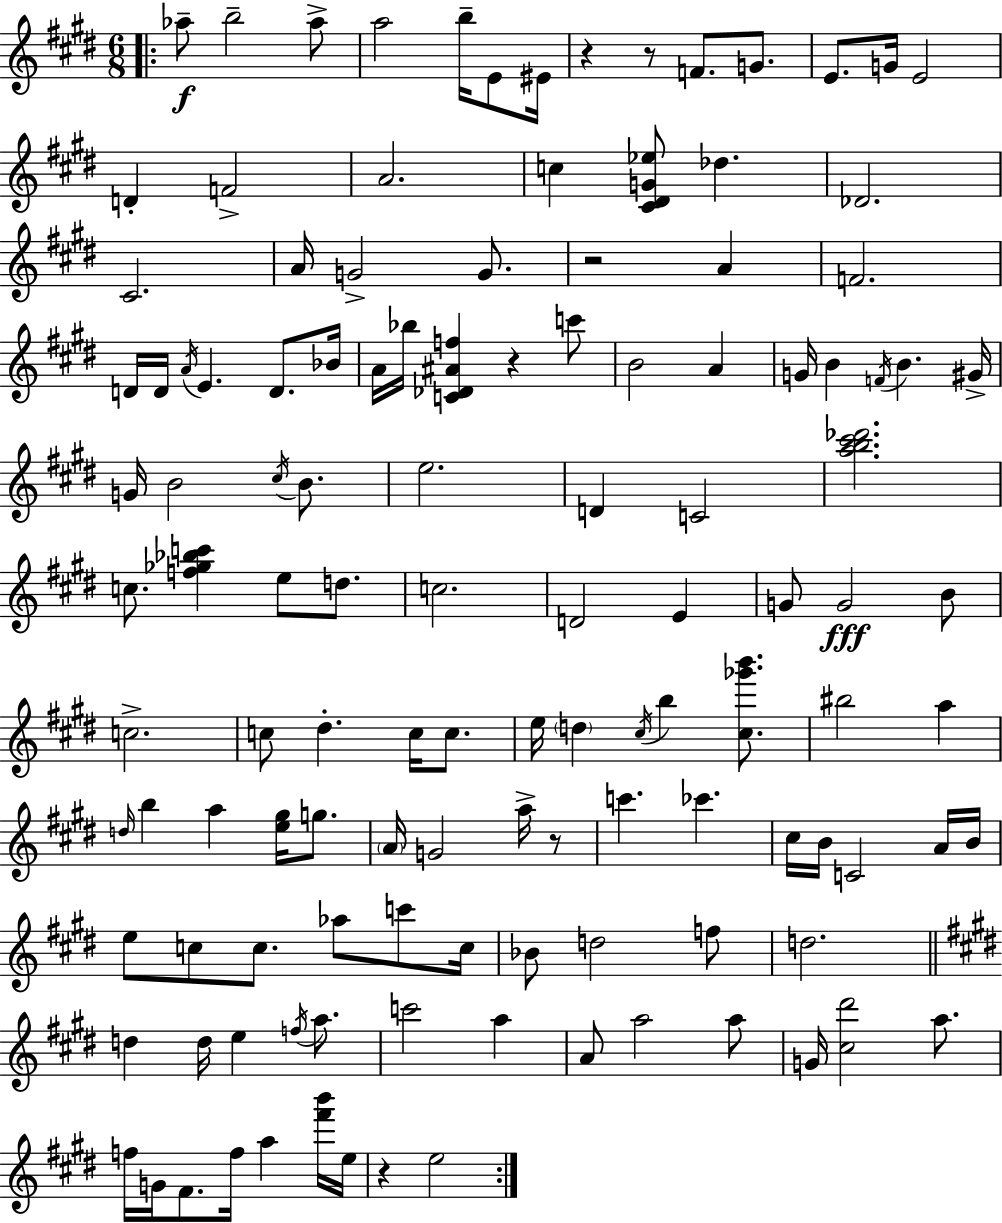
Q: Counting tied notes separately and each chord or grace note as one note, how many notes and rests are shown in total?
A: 124